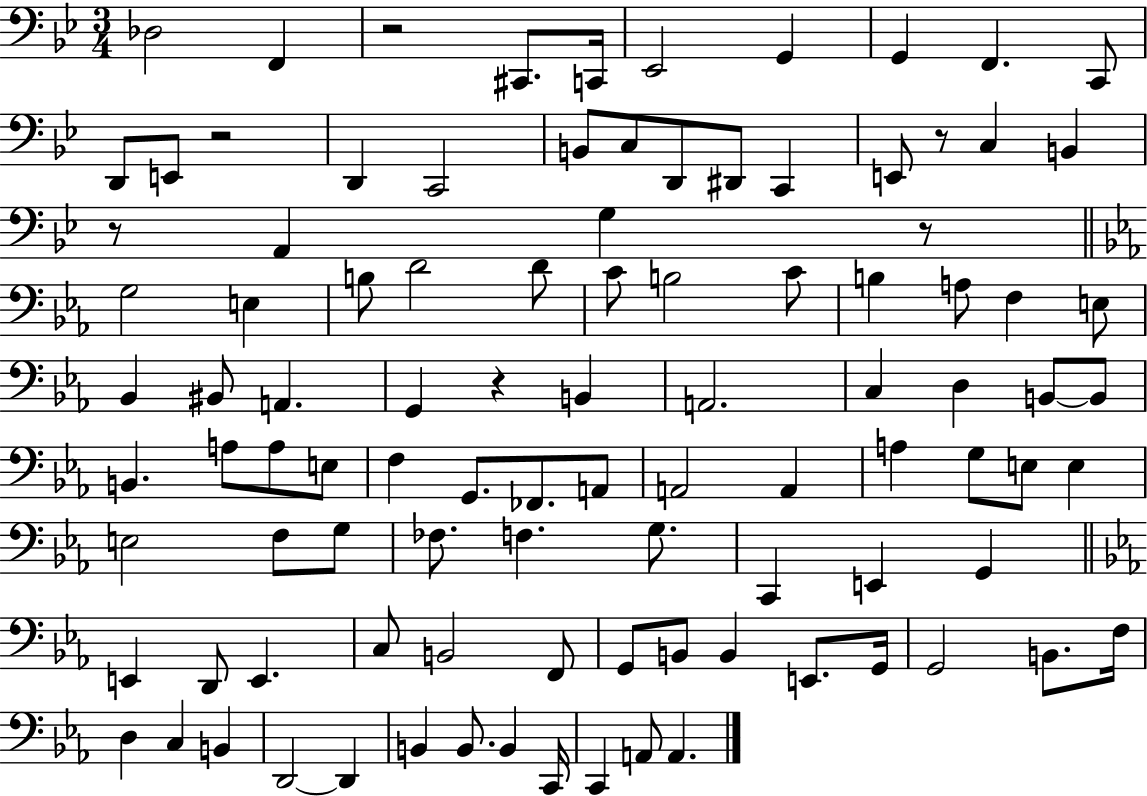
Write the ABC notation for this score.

X:1
T:
M:3/4
L:1/8
K:Bb clef=bass
_D,4 F,,2 | z4 ^C,,3/2 =C,,/2 | E,,4 G,,2 | G,,2 F,,3 C,, |
D,, =E,, z4 | D,,2 C,,4 | =B,, C, D,, ^D,, C,,2 | =E,, z C,2 =B,,2 |
z A,,2 G,2 z ||
K:Eb clef=bass
G,4 =E,2 | =B, D4 D | C =B,4 C | =B,2 =A, F,2 =E, |
B,,2 ^B,, =A,,3 | G,,2 z2 =B,,2 | =A,,6 | C,2 D,2 =B,,- =B,, |
=B,,3 =A, =A, =E, | F,2 G,,3/2 _F,,3/2 =A,, | =A,,4 =A,,2 | =A,2 G, =E, =E,2 |
=E,4 F, G, | _F,3/2 =F,3 G,3/2 | C,,2 =E,,2 G,,2 ||
K:Cm clef=bass
=E,,2 D,, =E,,3 | C, =B,,4 F,, | G,, =B,, =B,,2 =E,,3/2 G,,/2 | G,,4 =B,,3/2 F,/2 |
D,2 C,2 =B,,2 | D,,4- D,,2 | =B,,2 =B,,3/2 =B,,2 C,,/2 | C,,2 =A,, =A,,3 |]